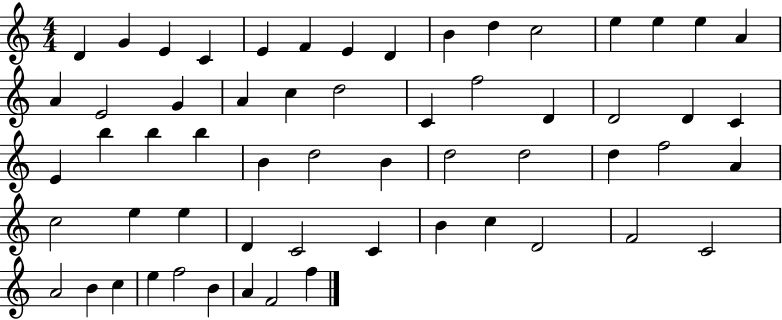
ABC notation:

X:1
T:
M:4/4
L:1/8
K:C
D2 G2 E2 C2 | E2 F2 E2 D2 | B2 d2 c4 | e2 e2 e2 A2 |
A2 E4 G2 | A2 c2 d4 | C2 f4 D2 | D4 D2 C2 |
E2 b2 b2 b2 | B2 d4 B2 | d4 d4 | d2 f4 A2 |
c4 e2 e2 | D2 C4 C2 | B2 c2 D4 | F4 C4 |
A4 B2 c2 | e2 f4 B2 | A2 F4 f2 |]